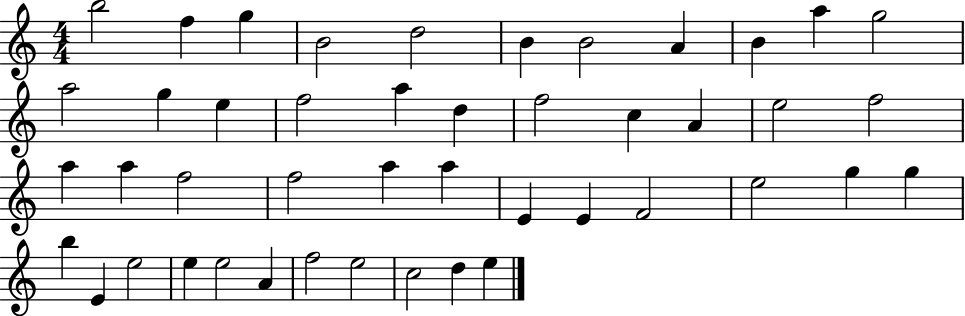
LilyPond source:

{
  \clef treble
  \numericTimeSignature
  \time 4/4
  \key c \major
  b''2 f''4 g''4 | b'2 d''2 | b'4 b'2 a'4 | b'4 a''4 g''2 | \break a''2 g''4 e''4 | f''2 a''4 d''4 | f''2 c''4 a'4 | e''2 f''2 | \break a''4 a''4 f''2 | f''2 a''4 a''4 | e'4 e'4 f'2 | e''2 g''4 g''4 | \break b''4 e'4 e''2 | e''4 e''2 a'4 | f''2 e''2 | c''2 d''4 e''4 | \break \bar "|."
}